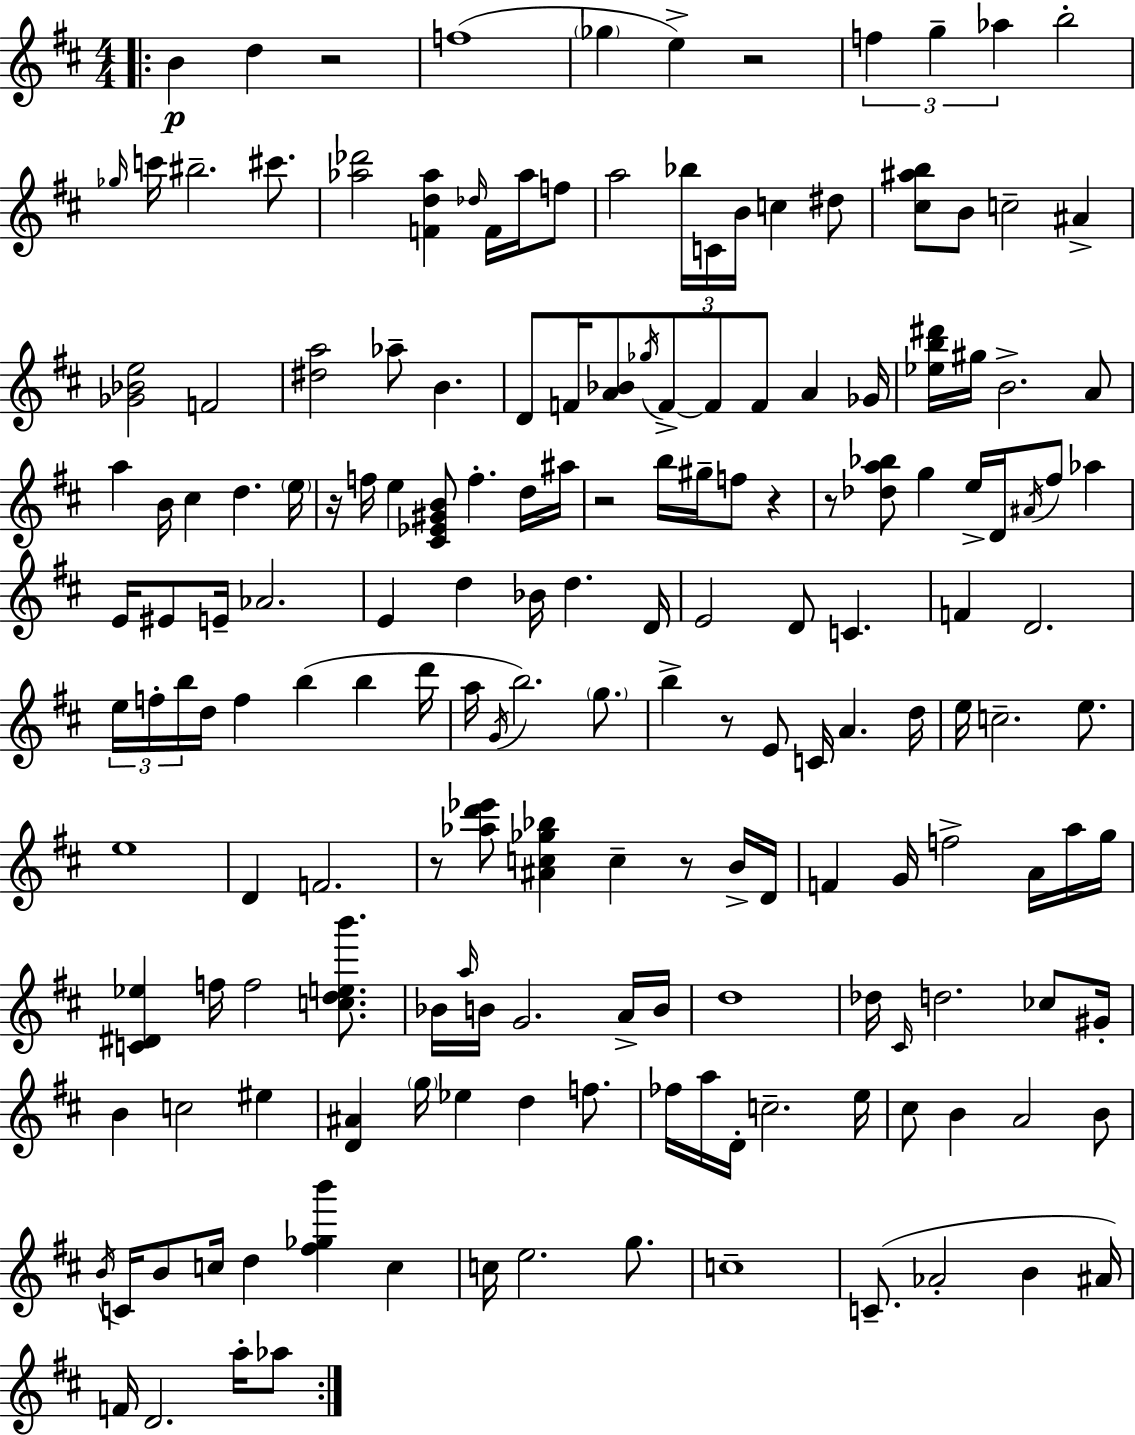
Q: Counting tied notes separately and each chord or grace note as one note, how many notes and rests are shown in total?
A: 177